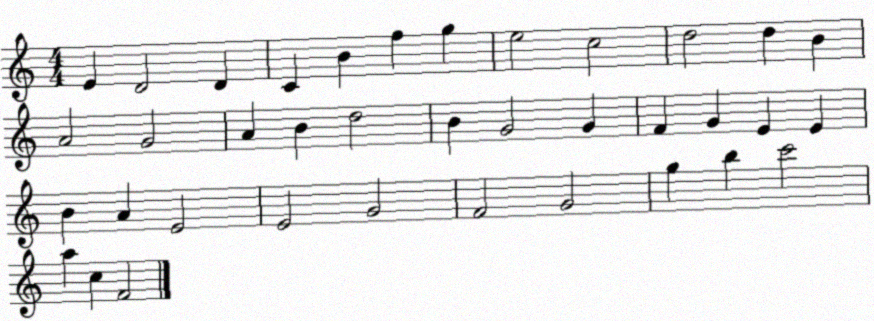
X:1
T:
M:4/4
L:1/8
K:C
E2 D4 D2 | C2 B2 f2 g2 | e4 c4 | d4 d2 B2 |
A4 G4 | A2 B2 d4 | B2 G4 G2 | F2 G2 E2 E2 |
B2 A2 E4 | E4 G4 | F4 G4 | g2 b2 c'4 |
a2 c2 F4 |]